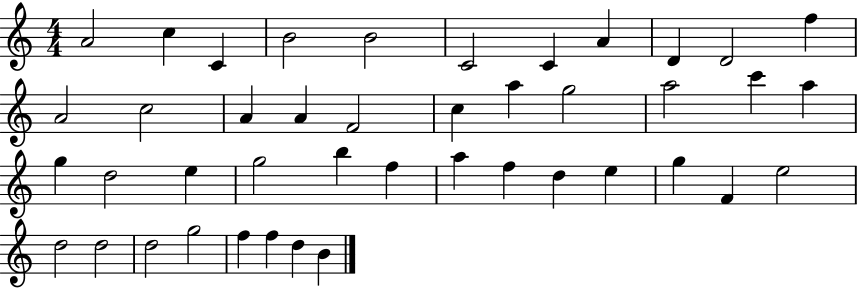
X:1
T:
M:4/4
L:1/8
K:C
A4 c2 C2 | B4 B4 | C4 C2 A2 | D2 D4 f2 |
A4 c4 | A2 A2 F4 | c2 a2 g4 | a4 c'2 a2 |
g2 d4 e2 | g4 b2 f2 | a2 f2 d2 e2 | g2 F2 e4 |
d4 d4 | d4 g4 | f2 f2 d2 B2 |]